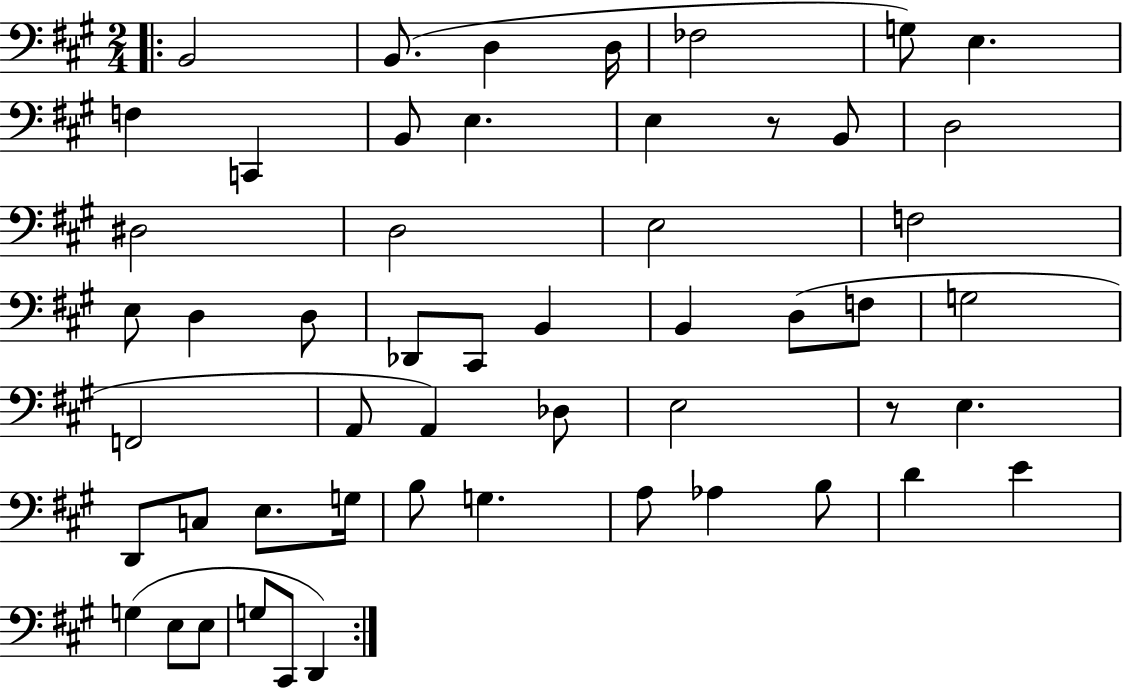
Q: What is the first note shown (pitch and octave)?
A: B2